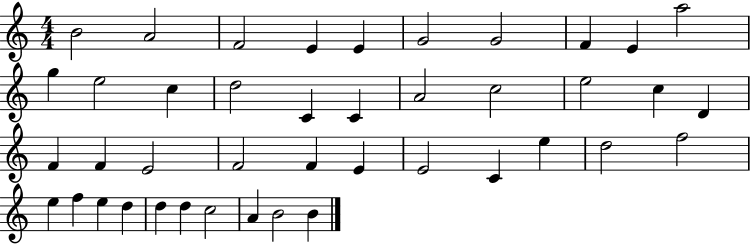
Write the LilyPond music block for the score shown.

{
  \clef treble
  \numericTimeSignature
  \time 4/4
  \key c \major
  b'2 a'2 | f'2 e'4 e'4 | g'2 g'2 | f'4 e'4 a''2 | \break g''4 e''2 c''4 | d''2 c'4 c'4 | a'2 c''2 | e''2 c''4 d'4 | \break f'4 f'4 e'2 | f'2 f'4 e'4 | e'2 c'4 e''4 | d''2 f''2 | \break e''4 f''4 e''4 d''4 | d''4 d''4 c''2 | a'4 b'2 b'4 | \bar "|."
}